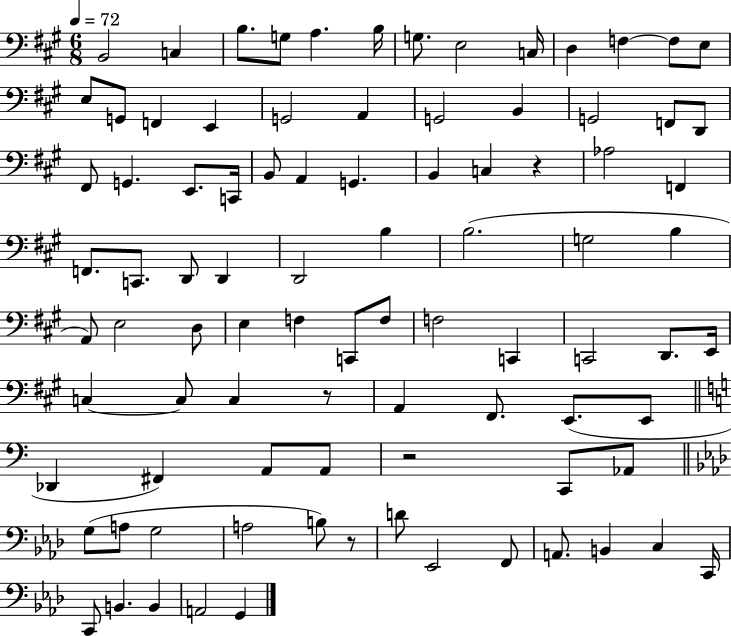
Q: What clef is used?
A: bass